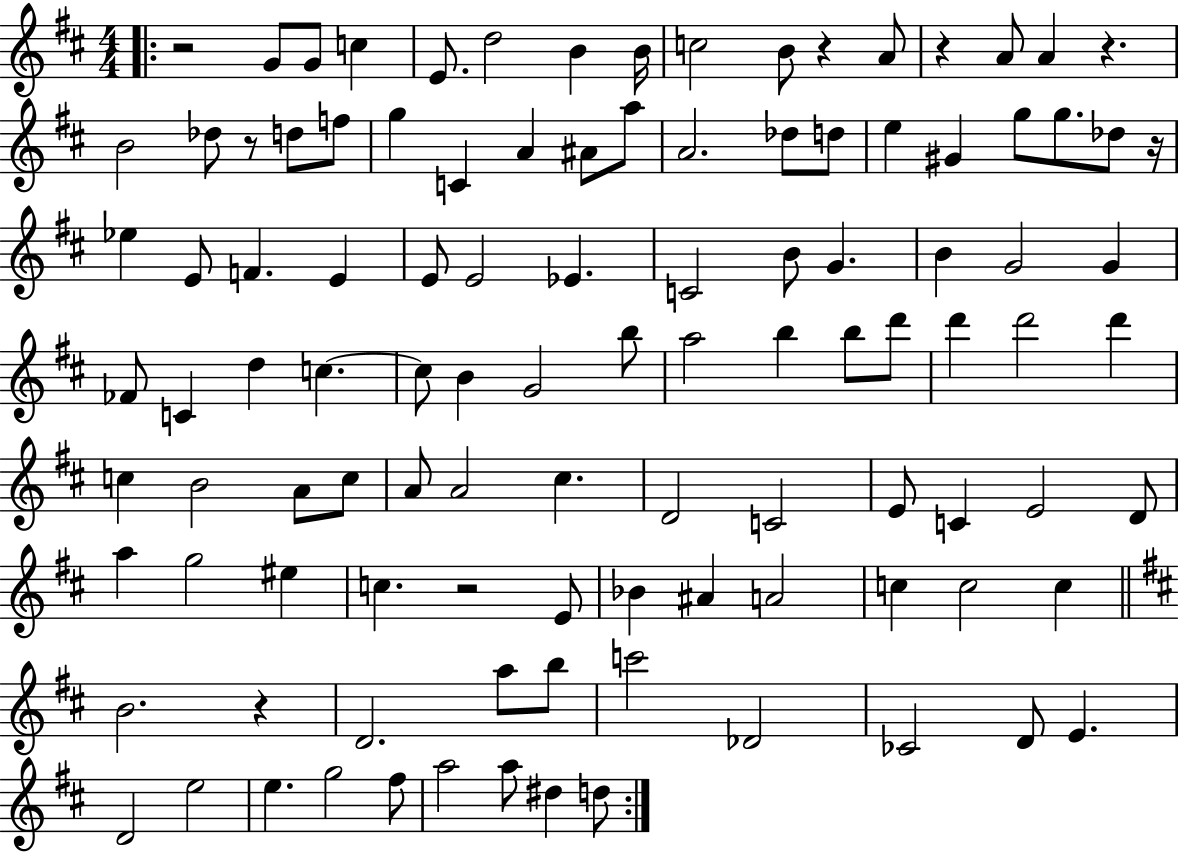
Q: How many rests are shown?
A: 8